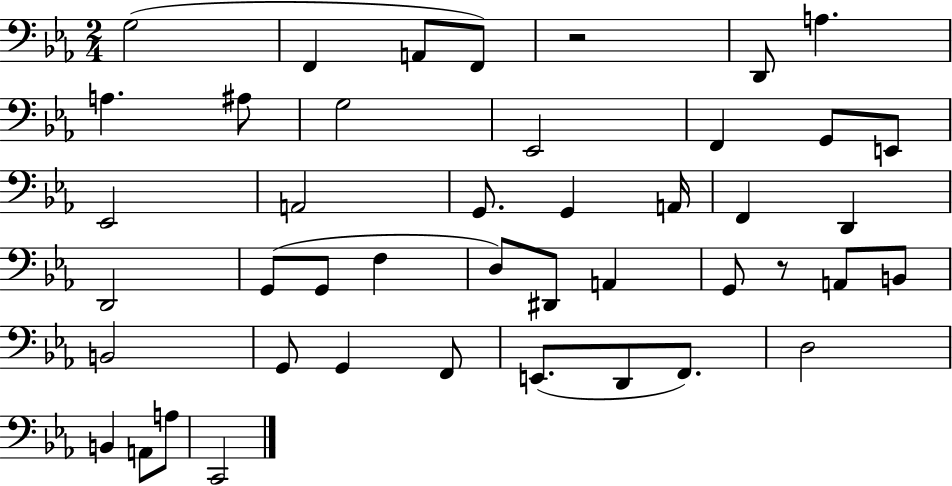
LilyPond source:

{
  \clef bass
  \numericTimeSignature
  \time 2/4
  \key ees \major
  g2( | f,4 a,8 f,8) | r2 | d,8 a4. | \break a4. ais8 | g2 | ees,2 | f,4 g,8 e,8 | \break ees,2 | a,2 | g,8. g,4 a,16 | f,4 d,4 | \break d,2 | g,8( g,8 f4 | d8) dis,8 a,4 | g,8 r8 a,8 b,8 | \break b,2 | g,8 g,4 f,8 | e,8.( d,8 f,8.) | d2 | \break b,4 a,8 a8 | c,2 | \bar "|."
}